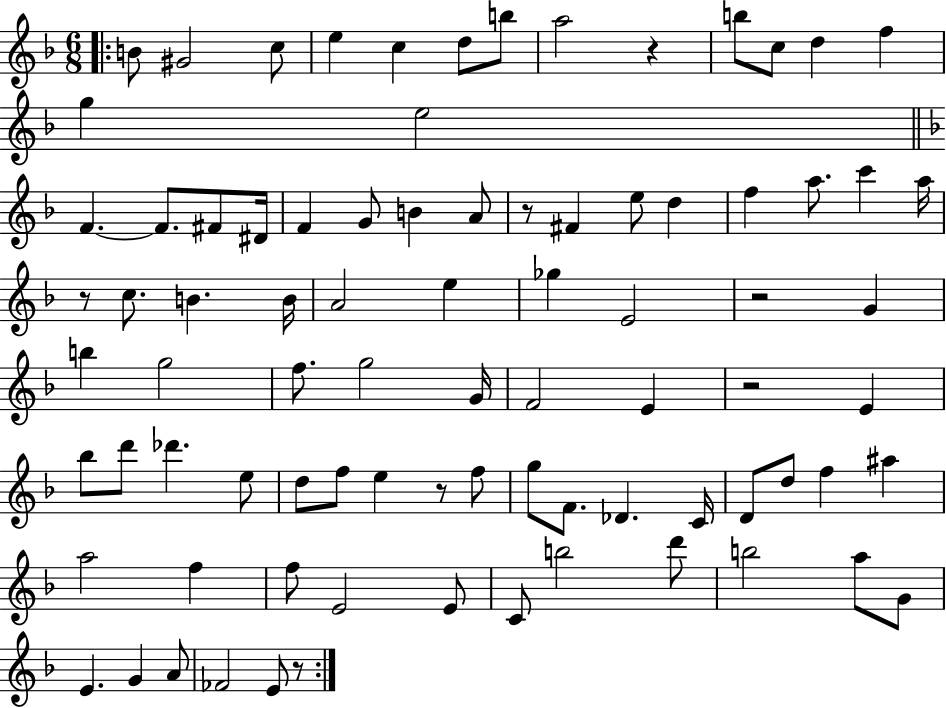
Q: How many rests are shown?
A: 7